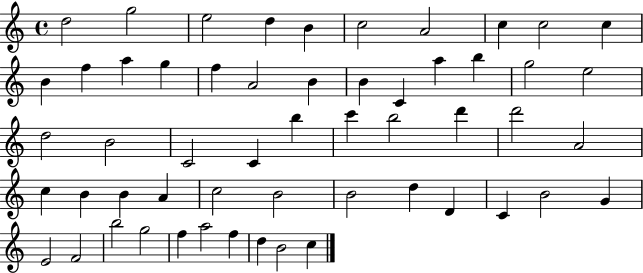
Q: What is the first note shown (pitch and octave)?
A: D5